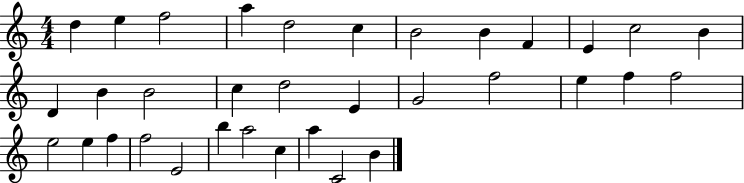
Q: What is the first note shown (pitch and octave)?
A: D5